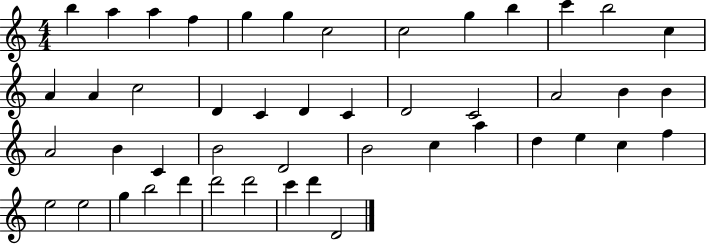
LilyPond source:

{
  \clef treble
  \numericTimeSignature
  \time 4/4
  \key c \major
  b''4 a''4 a''4 f''4 | g''4 g''4 c''2 | c''2 g''4 b''4 | c'''4 b''2 c''4 | \break a'4 a'4 c''2 | d'4 c'4 d'4 c'4 | d'2 c'2 | a'2 b'4 b'4 | \break a'2 b'4 c'4 | b'2 d'2 | b'2 c''4 a''4 | d''4 e''4 c''4 f''4 | \break e''2 e''2 | g''4 b''2 d'''4 | d'''2 d'''2 | c'''4 d'''4 d'2 | \break \bar "|."
}